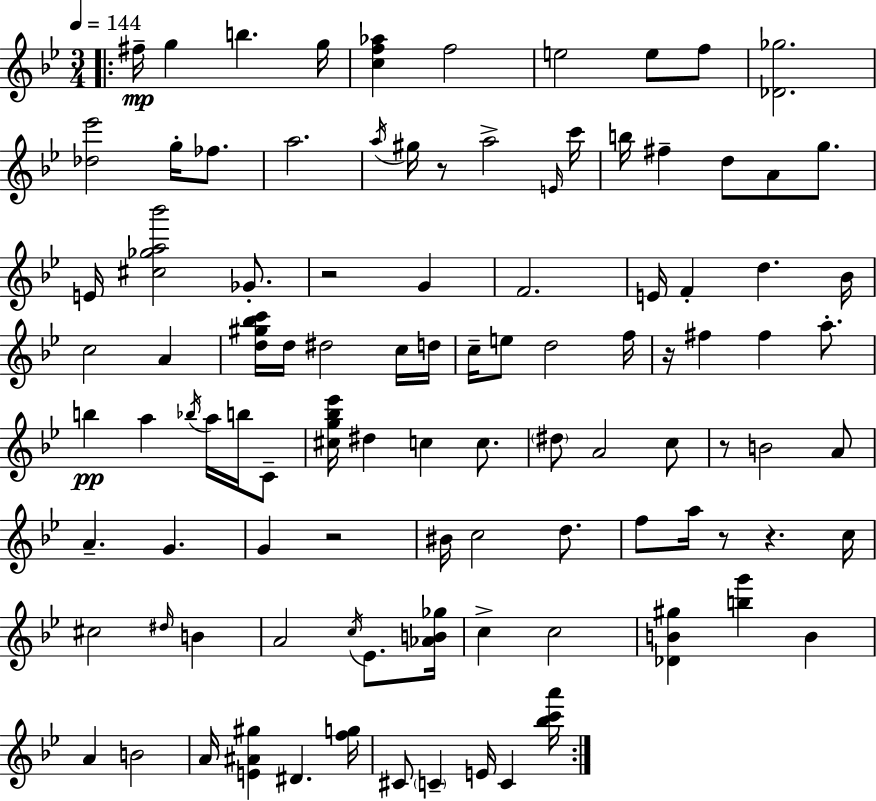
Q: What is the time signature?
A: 3/4